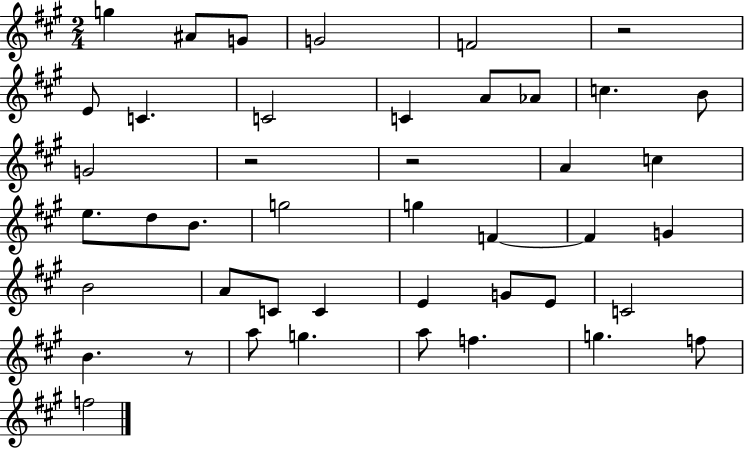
G5/q A#4/e G4/e G4/h F4/h R/h E4/e C4/q. C4/h C4/q A4/e Ab4/e C5/q. B4/e G4/h R/h R/h A4/q C5/q E5/e. D5/e B4/e. G5/h G5/q F4/q F4/q G4/q B4/h A4/e C4/e C4/q E4/q G4/e E4/e C4/h B4/q. R/e A5/e G5/q. A5/e F5/q. G5/q. F5/e F5/h